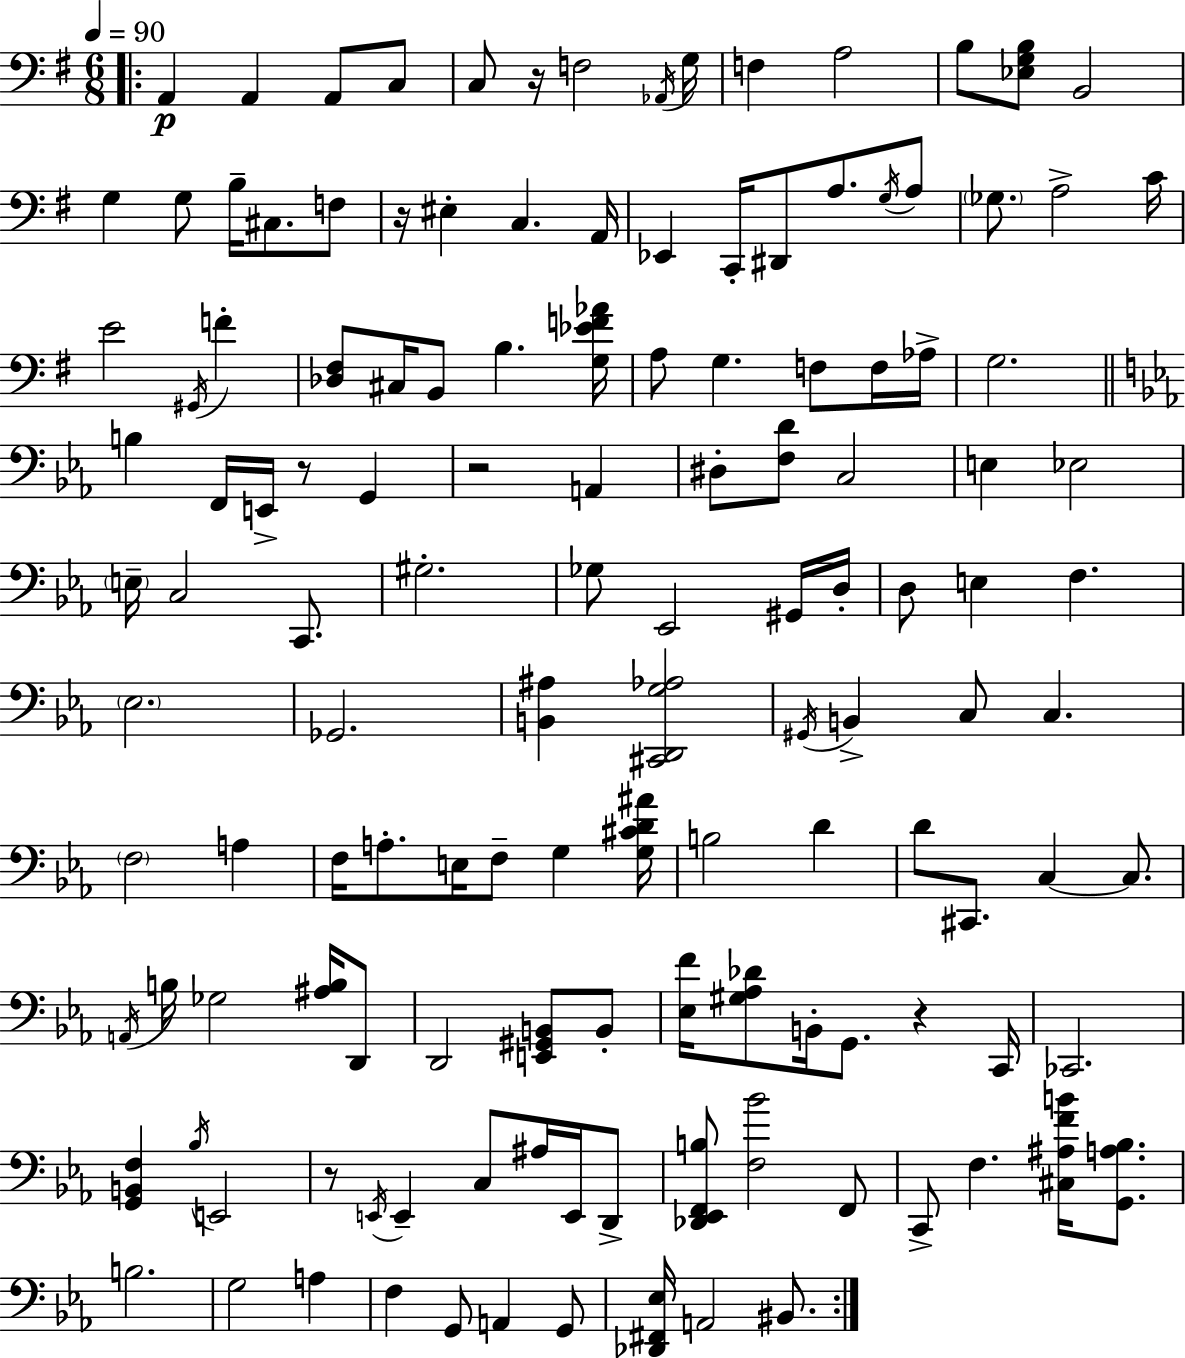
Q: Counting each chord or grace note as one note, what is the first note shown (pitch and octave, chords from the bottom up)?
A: A2